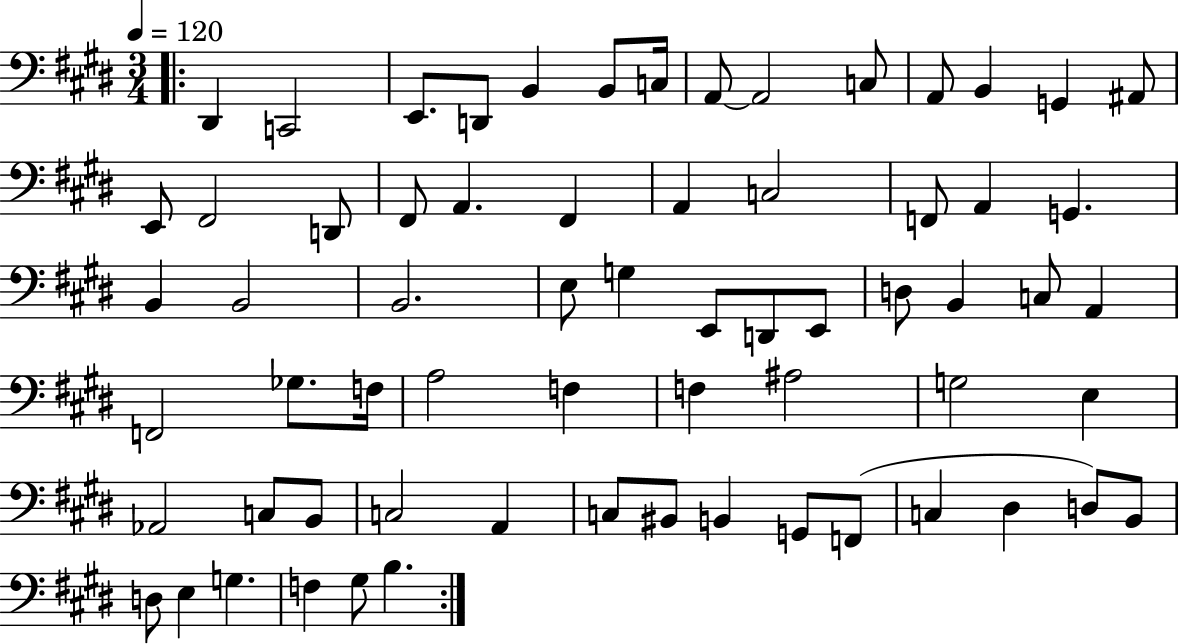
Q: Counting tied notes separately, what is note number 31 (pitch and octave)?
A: E2